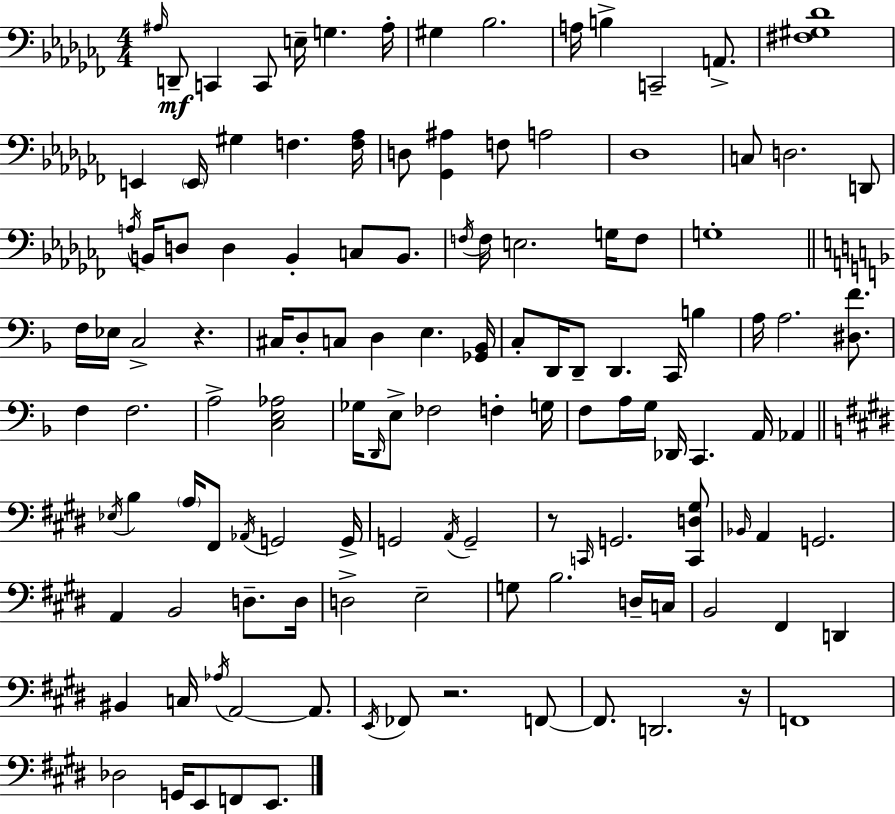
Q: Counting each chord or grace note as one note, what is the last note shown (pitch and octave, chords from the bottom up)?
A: E2